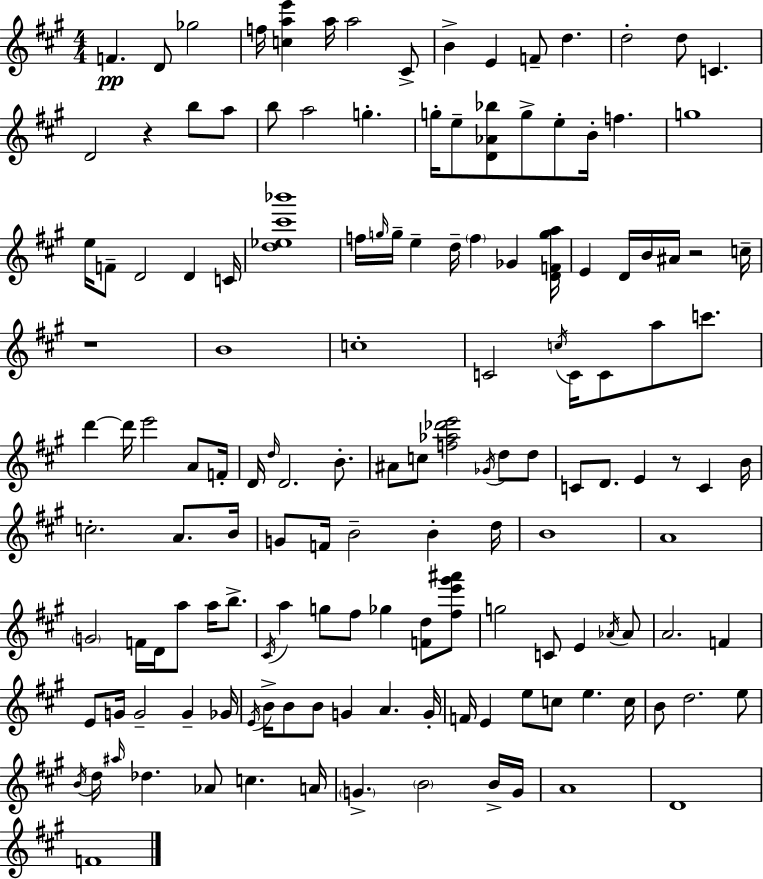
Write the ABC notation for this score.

X:1
T:
M:4/4
L:1/8
K:A
!pp!=F3 D _g4 | =f/2 [=cae']2 a/2 a4 !accent!^C | !accent!B2 E2 !tenuto!=F d3 | .d4 d =C3 |
D4 z2 b a | b a4 .=g3 | .=g/2 !tenuto!e [D_A_b] !accent!=g .e .=B/2 =f3 | =g8 |
e/2 !tenuto!=F D4 D2 =C/2 | [d_ec'_b']8 | =f/2 {=g/2} !tenuto!=g/2 !tenuto!e2 !tenuto!d/2 =f2 _G2 [D=F=ga]/2 | E2 D/2 B/2 ^A/2 z4 !tenuto!=c/2 |
z8 | B8 | .=c8 | =C4 {/=c/2} =C/2 =C a =c'3/2 |
d'2- d'/2 e'4 A .=F/2 | D/2 {d/2} D6 .B3/2 | ^A =c [=f_a_d'e']4 {/_G/2} =d =d | =C D3/2 E2 z =C2 B/2 |
.=c6 A3/2 B/2 | =G =F/2 !tenuto!B4 .B2 d/2 | B8 | A8 |
=G4 =F/2 D/2 a a/2 !accent!b3/2 | {/C/2} a2 =g f _g2 [=Fd] [^fe'^g'^a'] | =g4 =C E2 {/_A/2} _A | A6 =F2 |
E =G/2 !tenuto!=G4 !tenuto!=G2 _G/2 | {/E/2} !accent!B/2 B B =G2 A3 .=G/2 | =F/2 E2 e =c e3 =c/2 | B d6 e |
{/B/2} d/2 {^a/2} _d3 _A =c3 =A/2 | !accent!=G3 B4 !accent!B/2 =G/2 | A8 | D8 |
=F8 |]